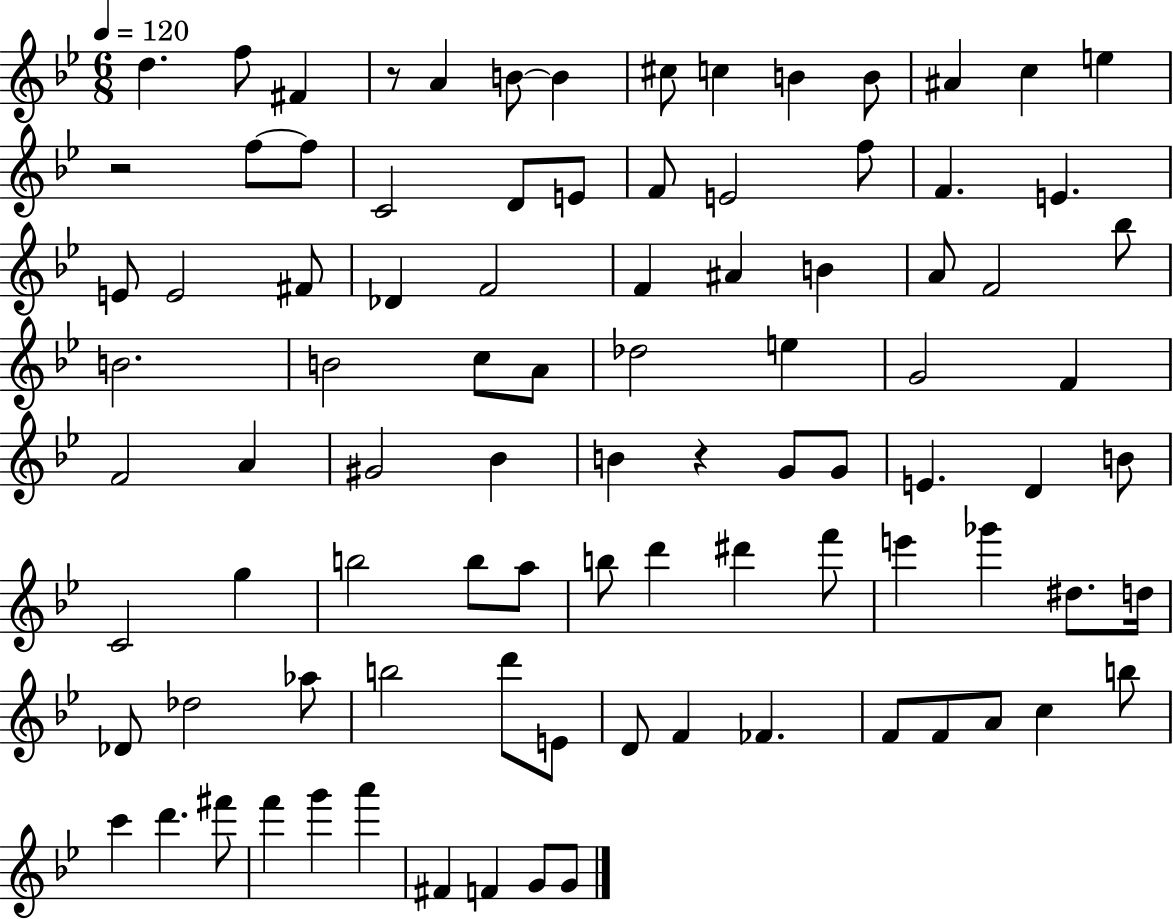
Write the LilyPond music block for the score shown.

{
  \clef treble
  \numericTimeSignature
  \time 6/8
  \key bes \major
  \tempo 4 = 120
  d''4. f''8 fis'4 | r8 a'4 b'8~ b'4 | cis''8 c''4 b'4 b'8 | ais'4 c''4 e''4 | \break r2 f''8~ f''8 | c'2 d'8 e'8 | f'8 e'2 f''8 | f'4. e'4. | \break e'8 e'2 fis'8 | des'4 f'2 | f'4 ais'4 b'4 | a'8 f'2 bes''8 | \break b'2. | b'2 c''8 a'8 | des''2 e''4 | g'2 f'4 | \break f'2 a'4 | gis'2 bes'4 | b'4 r4 g'8 g'8 | e'4. d'4 b'8 | \break c'2 g''4 | b''2 b''8 a''8 | b''8 d'''4 dis'''4 f'''8 | e'''4 ges'''4 dis''8. d''16 | \break des'8 des''2 aes''8 | b''2 d'''8 e'8 | d'8 f'4 fes'4. | f'8 f'8 a'8 c''4 b''8 | \break c'''4 d'''4. fis'''8 | f'''4 g'''4 a'''4 | fis'4 f'4 g'8 g'8 | \bar "|."
}